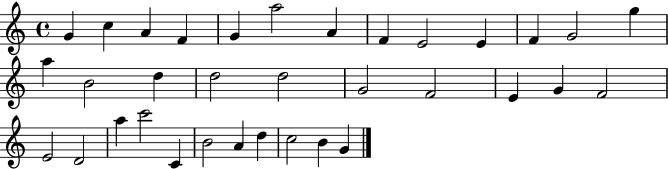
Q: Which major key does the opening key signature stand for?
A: C major